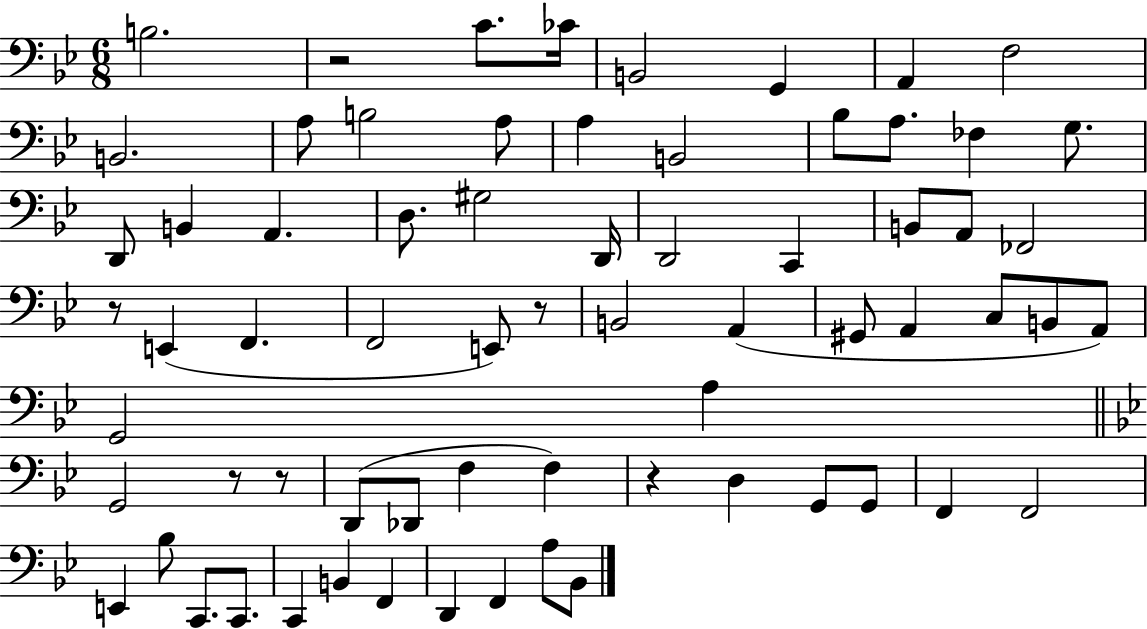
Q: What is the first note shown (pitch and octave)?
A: B3